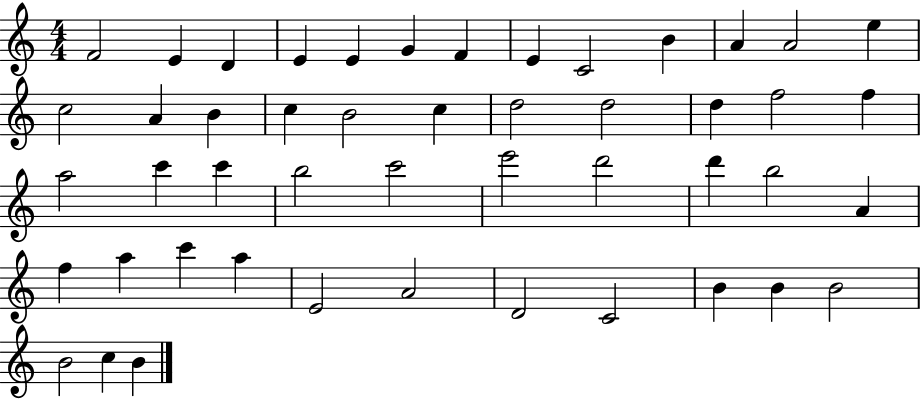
X:1
T:
M:4/4
L:1/8
K:C
F4 E2 D2 | E2 E2 G2 F2 | E2 C4 B2 | A2 A4 e2 |
c4 A2 B2 | c2 B4 c2 | d4 d4 | d2 f4 f2 |
a4 c'2 c'2 | b4 c'4 | e'4 d'4 | d'2 b4 A2 |
f2 a2 c'2 a2 | E4 A4 | D4 C4 | B2 B2 B4 |
B4 c2 B2 |]